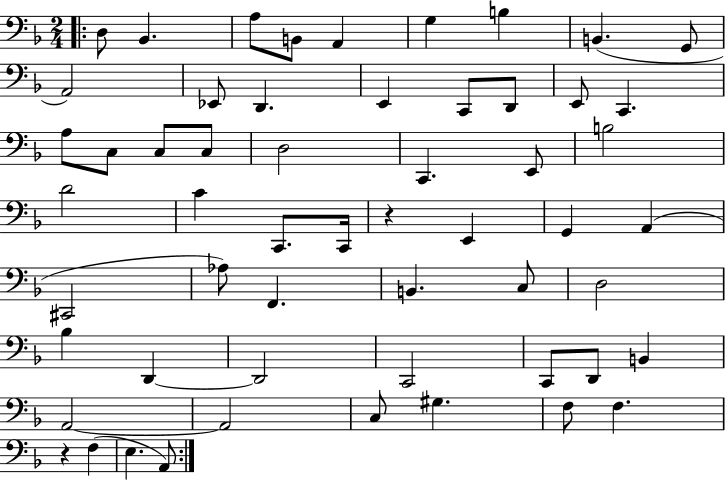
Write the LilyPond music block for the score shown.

{
  \clef bass
  \numericTimeSignature
  \time 2/4
  \key f \major
  \repeat volta 2 { \bar ".|:" d8 bes,4. | a8 b,8 a,4 | g4 b4 | b,4.( g,8 | \break a,2) | ees,8 d,4. | e,4 c,8 d,8 | e,8 c,4. | \break a8 c8 c8 c8 | d2 | c,4. e,8 | b2 | \break d'2 | c'4 c,8. c,16 | r4 e,4 | g,4 a,4( | \break cis,2 | aes8) f,4. | b,4. c8 | d2 | \break bes4 d,4~ | d,2 | c,2 | c,8 d,8 b,4 | \break a,2~ | a,2 | c8 gis4. | f8 f4. | \break r4 f4( | e4. a,8) | }
}